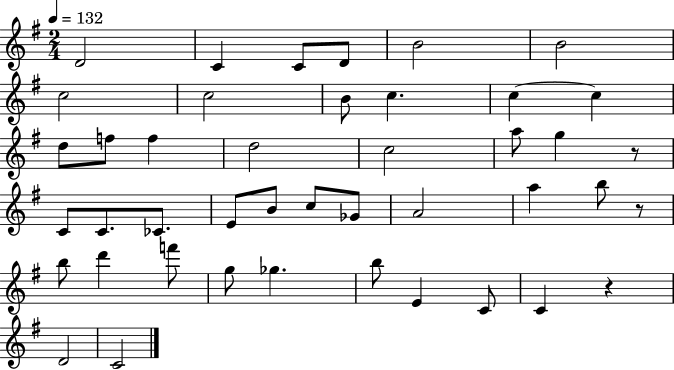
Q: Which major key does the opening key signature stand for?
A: G major